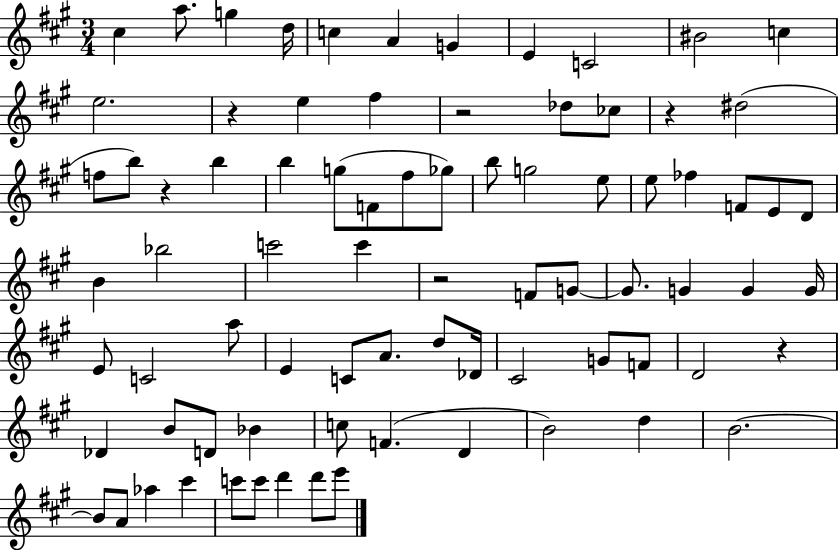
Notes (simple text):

C#5/q A5/e. G5/q D5/s C5/q A4/q G4/q E4/q C4/h B#4/h C5/q E5/h. R/q E5/q F#5/q R/h Db5/e Cb5/e R/q D#5/h F5/e B5/e R/q B5/q B5/q G5/e F4/e F#5/e Gb5/e B5/e G5/h E5/e E5/e Fb5/q F4/e E4/e D4/e B4/q Bb5/h C6/h C6/q R/h F4/e G4/e G4/e. G4/q G4/q G4/s E4/e C4/h A5/e E4/q C4/e A4/e. D5/e Db4/s C#4/h G4/e F4/e D4/h R/q Db4/q B4/e D4/e Bb4/q C5/e F4/q. D4/q B4/h D5/q B4/h. B4/e A4/e Ab5/q C#6/q C6/e C6/e D6/q D6/e E6/e